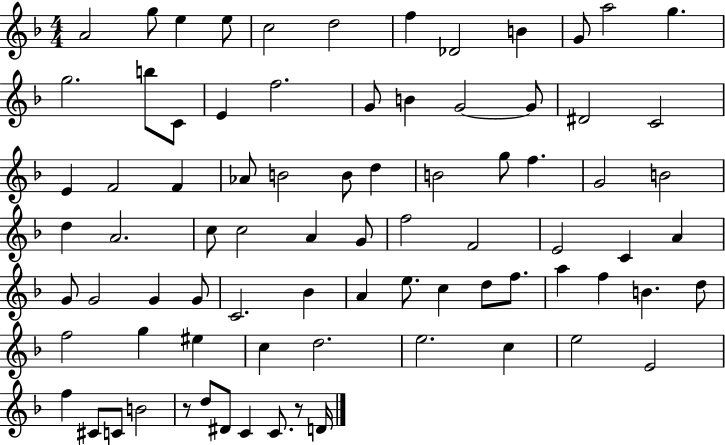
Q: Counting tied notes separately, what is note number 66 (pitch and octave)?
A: D5